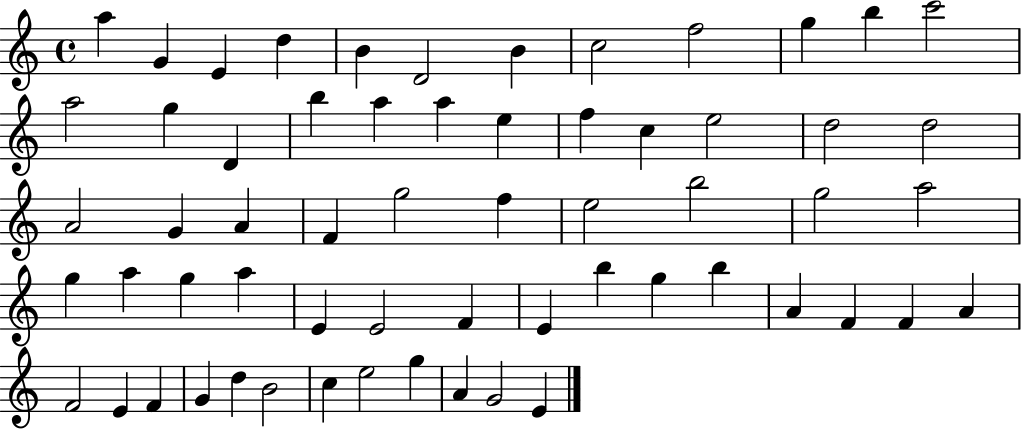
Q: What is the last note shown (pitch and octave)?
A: E4